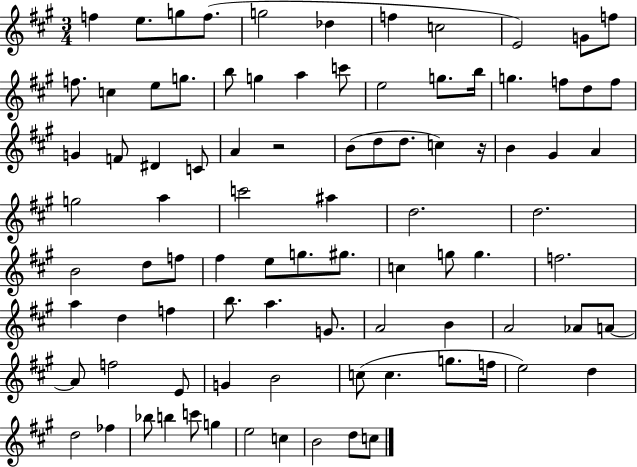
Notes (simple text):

F5/q E5/e. G5/e F5/e. G5/h Db5/q F5/q C5/h E4/h G4/e F5/e F5/e. C5/q E5/e G5/e. B5/e G5/q A5/q C6/e E5/h G5/e. B5/s G5/q. F5/e D5/e F5/e G4/q F4/e D#4/q C4/e A4/q R/h B4/e D5/e D5/e. C5/q R/s B4/q G#4/q A4/q G5/h A5/q C6/h A#5/q D5/h. D5/h. B4/h D5/e F5/e F#5/q E5/e G5/e. G#5/e. C5/q G5/e G5/q. F5/h. A5/q D5/q F5/q B5/e. A5/q. G4/e. A4/h B4/q A4/h Ab4/e A4/e A4/e F5/h E4/e G4/q B4/h C5/e C5/q. G5/e. F5/s E5/h D5/q D5/h Fb5/q Bb5/e B5/q C6/e G5/q E5/h C5/q B4/h D5/e C5/e